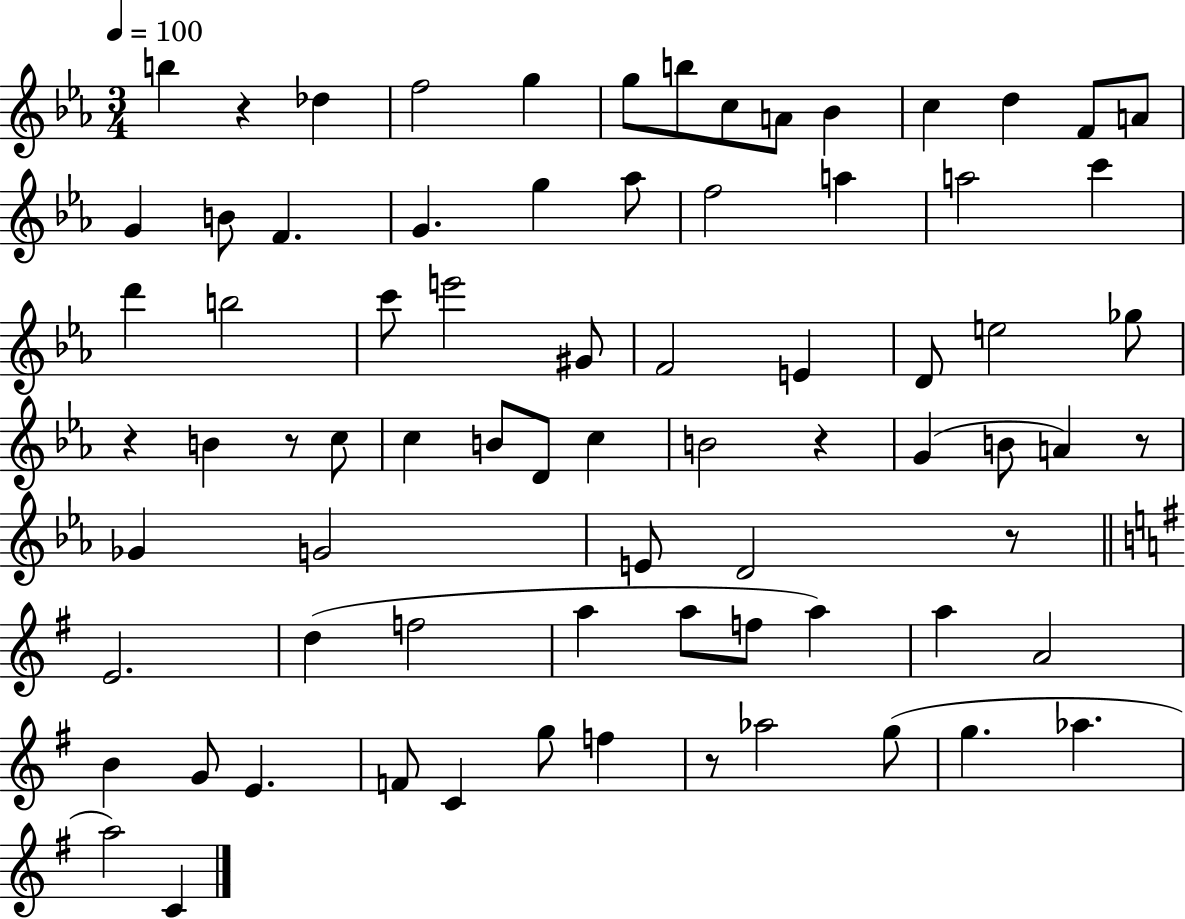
{
  \clef treble
  \numericTimeSignature
  \time 3/4
  \key ees \major
  \tempo 4 = 100
  b''4 r4 des''4 | f''2 g''4 | g''8 b''8 c''8 a'8 bes'4 | c''4 d''4 f'8 a'8 | \break g'4 b'8 f'4. | g'4. g''4 aes''8 | f''2 a''4 | a''2 c'''4 | \break d'''4 b''2 | c'''8 e'''2 gis'8 | f'2 e'4 | d'8 e''2 ges''8 | \break r4 b'4 r8 c''8 | c''4 b'8 d'8 c''4 | b'2 r4 | g'4( b'8 a'4) r8 | \break ges'4 g'2 | e'8 d'2 r8 | \bar "||" \break \key g \major e'2. | d''4( f''2 | a''4 a''8 f''8 a''4) | a''4 a'2 | \break b'4 g'8 e'4. | f'8 c'4 g''8 f''4 | r8 aes''2 g''8( | g''4. aes''4. | \break a''2) c'4 | \bar "|."
}